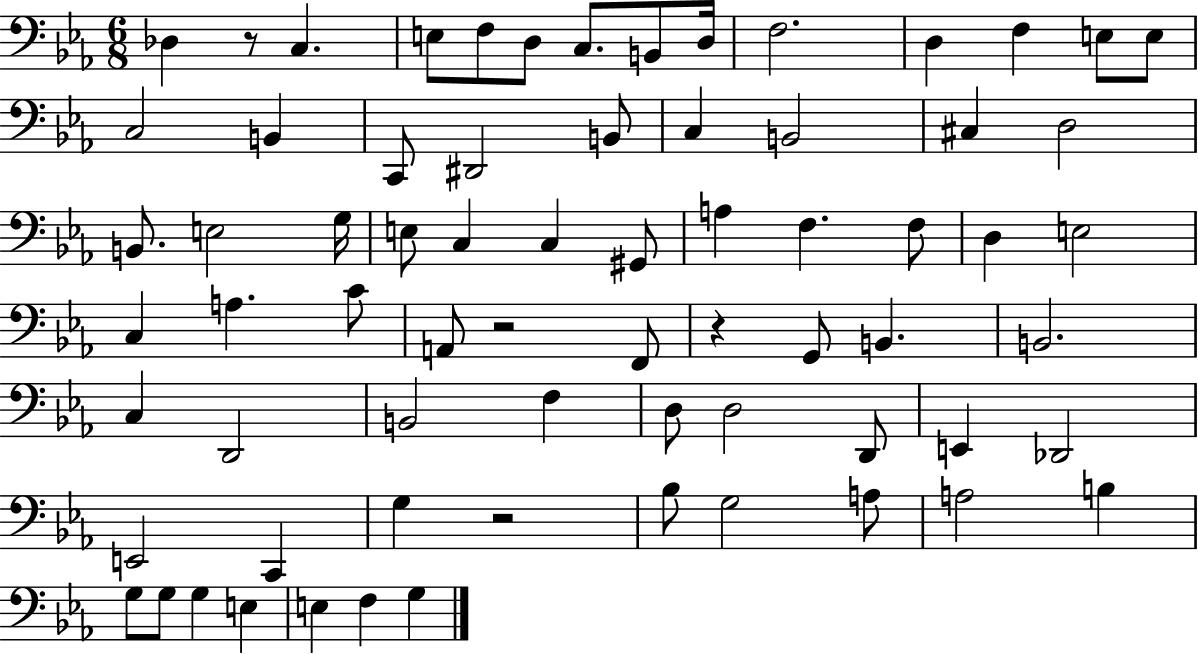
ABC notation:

X:1
T:
M:6/8
L:1/8
K:Eb clef=bass
_D,2 z C,3 | =E, F, D, C,3/2 =B,, D,/2 | F,6 | D,2 F,2 =E, =E, |
C,4 =B,,2 | C,, ^D,,4 =B,, | C,2 =B,,4 | ^C,2 D,4 |
=B,,3/2 =E,4 G,/2 | =E, C,2 C,2 ^G,, | =A,2 F,3 F, | D,2 =E,4 |
C,2 =A,3 C | =A,, z4 F,, | z2 G,, =B,,3 | =B,,6 |
C,2 D,,4 | =B,,4 F,2 | D, D,4 D,, | =E,,2 _D,,4 |
=E,,4 C,,2 | G,2 z4 | B, G,4 =A, | =A,4 =B,2 |
G, G, G,2 =E,2 | =E,2 F,2 G,2 |]